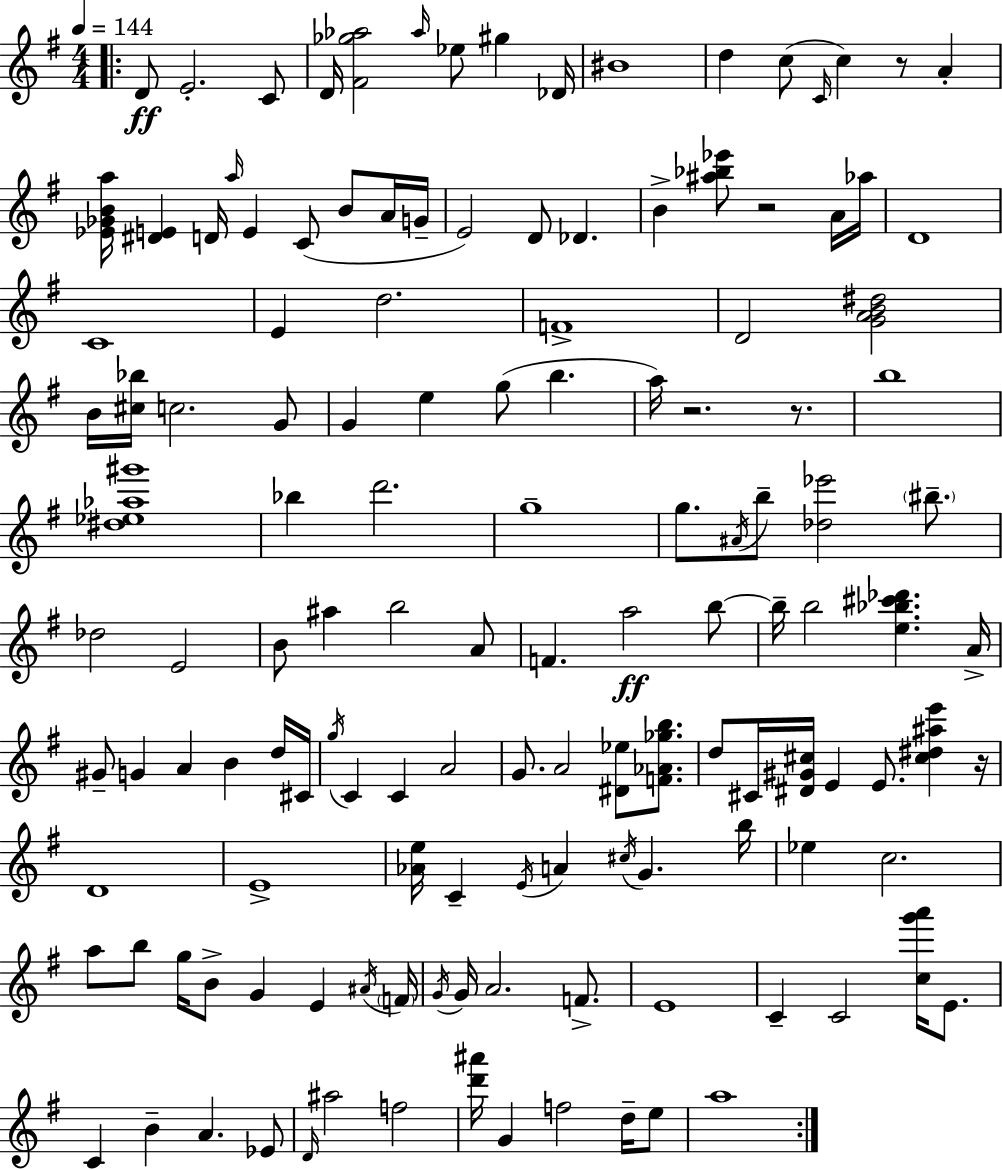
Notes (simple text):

D4/e E4/h. C4/e D4/s [F#4,Gb5,Ab5]/h {Ab5/s} Eb5/e G#5/q Db4/s B#4/w D5/q C5/e {C4/s} C5/q R/e A4/q [Eb4,Gb4,B4,A5]/s [D#4,E4]/q D4/s {A5/s} E4/q C4/e B4/e A4/s G4/s E4/h D4/e Db4/q. B4/q [A#5,Bb5,Eb6]/e R/h A4/s Ab5/s D4/w C4/w E4/q D5/h. F4/w D4/h [G4,A4,B4,D#5]/h B4/s [C#5,Bb5]/s C5/h. G4/e G4/q E5/q G5/e B5/q. A5/s R/h. R/e. B5/w [D#5,Eb5,Ab5,G#6]/w Bb5/q D6/h. G5/w G5/e. {A#4/s} B5/e [Db5,Eb6]/h B#5/e. Db5/h E4/h B4/e A#5/q B5/h A4/e F4/q. A5/h B5/e B5/s B5/h [E5,Bb5,C#6,Db6]/q. A4/s G#4/e G4/q A4/q B4/q D5/s C#4/s {G5/s} C4/q C4/q A4/h G4/e. A4/h [D#4,Eb5]/e [F4,Ab4,Gb5,B5]/e. D5/e C#4/s [D#4,G#4,C#5]/s E4/q E4/e. [C#5,D#5,A#5,E6]/q R/s D4/w E4/w [Ab4,E5]/s C4/q {E4/s} A4/q {C#5/s} G4/q. B5/s Eb5/q C5/h. A5/e B5/e G5/s B4/e G4/q E4/q {A#4/s} F4/s {G4/s} G4/s A4/h. F4/e. E4/w C4/q C4/h [C5,G6,A6]/s E4/e. C4/q B4/q A4/q. Eb4/e {D4/s} A#5/h F5/h [D6,A#6]/s G4/q F5/h D5/s E5/e A5/w